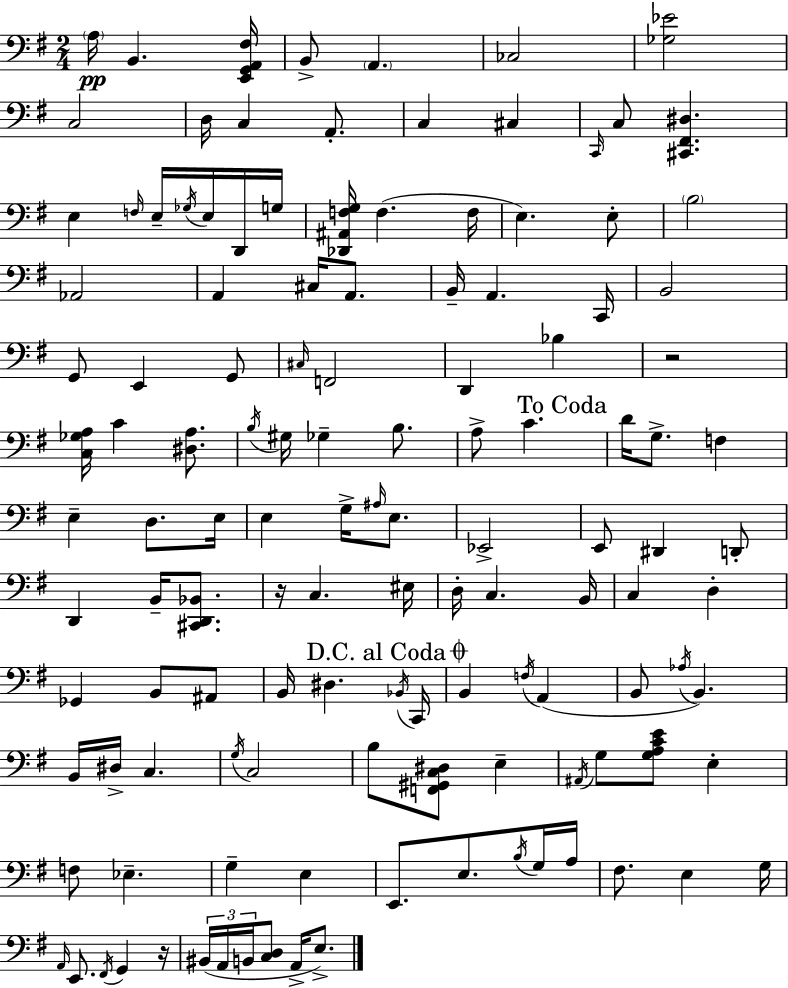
A3/s B2/q. [E2,G2,A2,F#3]/s B2/e A2/q. Cb3/h [Gb3,Eb4]/h C3/h D3/s C3/q A2/e. C3/q C#3/q {C2/s} C3/e [C#2,F#2,D#3]/q. E3/q {F3/s} E3/s {Gb3/s} E3/s D2/s G3/s [Db2,A#2,F3,G3]/s F3/q. F3/s E3/q. E3/e B3/h Ab2/h A2/q C#3/s A2/e. B2/s A2/q. C2/s B2/h G2/e E2/q G2/e {C#3/s} F2/h D2/q Bb3/q R/h [C3,Gb3,A3]/s C4/q [D#3,A3]/e. {B3/s} G#3/s Gb3/q B3/e. A3/e C4/q. D4/s G3/e. F3/q E3/q D3/e. E3/s E3/q G3/s {A#3/s} E3/e. Eb2/h E2/e D#2/q D2/e D2/q B2/s [C#2,D2,Bb2]/e. R/s C3/q. E#3/s D3/s C3/q. B2/s C3/q D3/q Gb2/q B2/e A#2/e B2/s D#3/q. {Bb2/s} C2/s B2/q {F3/s} A2/q B2/e {Ab3/s} B2/q. B2/s D#3/s C3/q. {G3/s} C3/h B3/e [F2,G#2,C3,D#3]/e E3/q {A#2/s} G3/e [G3,A3,C4,E4]/e E3/q F3/e Eb3/q. G3/q E3/q E2/e. E3/e. {B3/s} G3/s A3/s F#3/e. E3/q G3/s {A2/s} E2/e. {F#2/s} G2/q R/s 3(B#2/s A2/s B2/s) [C3,D3]/e A2/s E3/e.